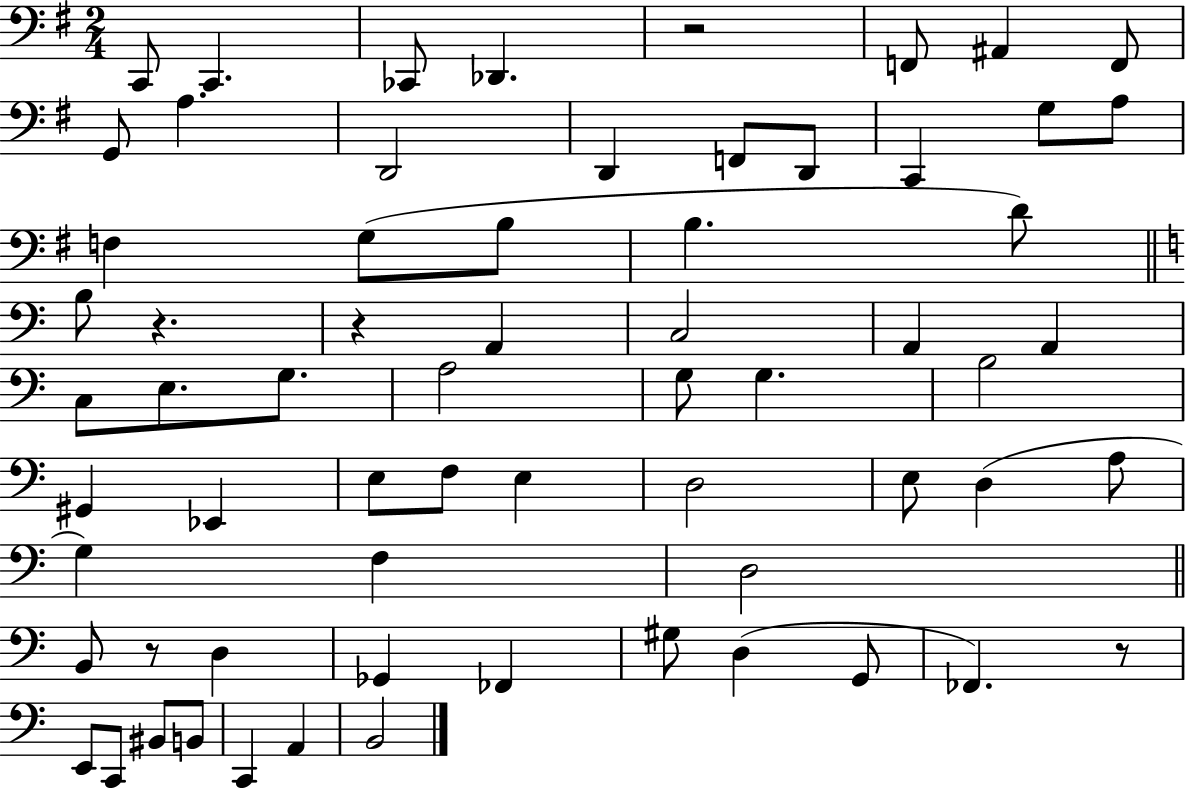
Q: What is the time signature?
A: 2/4